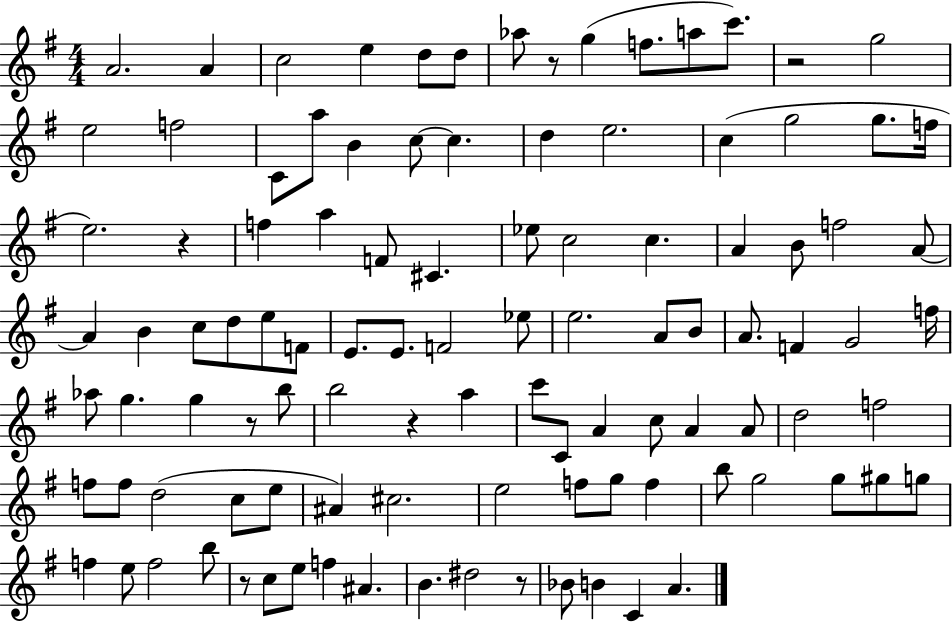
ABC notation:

X:1
T:
M:4/4
L:1/8
K:G
A6 A2 | c4 e2 d d | _a z (g2 =f3/2 =a c'3/2) | z4 g4 |
e4 =f4 | C a B2 c- c3 | d2 e6 | (c2 g4 g3/2 =f/2 |
e6) z2 | =f2 a2 =F ^C3 | _e c4 c3 | A2 B =f4 A- |
A2 B2 c d e =F | E3/2 E3/2 =F4 _e | e6 A B | A3/2 =F2 G4 =f/2 |
_a g3 g2 z b | b4 z2 a2 | c' C A2 c A2 A | d4 =f4 |
=f =f (d4 c e | ^A2) ^c6 | e4 =f g =f2 | b g4 g ^g =g |
=f2 e =f4 b | z c e =f2 ^A3 | B3 ^d4 z | _B =B2 C2 A3 |]